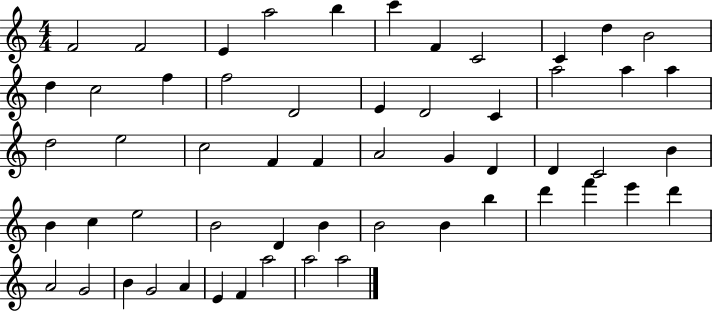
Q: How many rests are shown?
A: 0